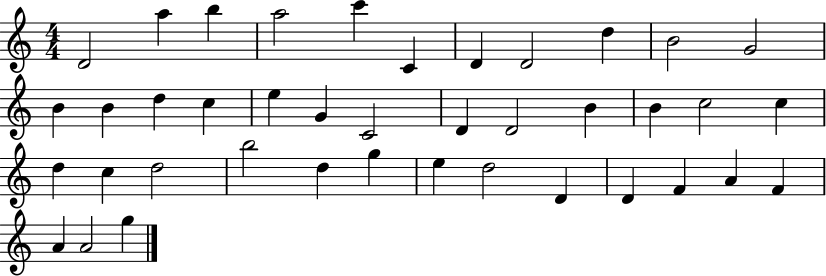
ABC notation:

X:1
T:
M:4/4
L:1/8
K:C
D4 a2 b2 | a4 c'2 C2 | D2 D4 d2 | B4 G4 |
B2 B2 d2 c2 | e2 G2 C4 | D2 D4 B2 | B2 c4 c2 |
d2 c2 d4 | b4 d2 g2 | e2 d4 D2 | D2 F2 A2 F2 |
A2 A4 g2 |]